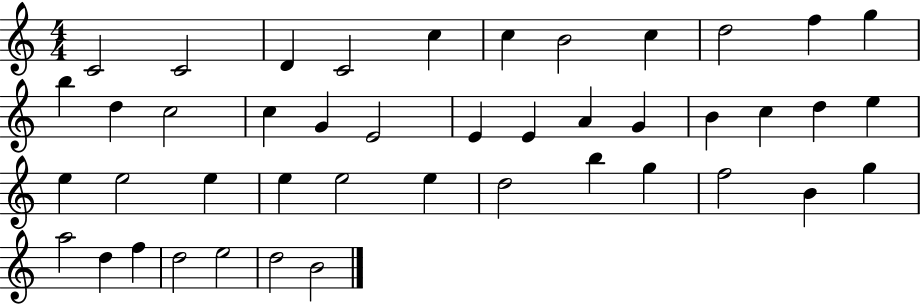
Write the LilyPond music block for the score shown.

{
  \clef treble
  \numericTimeSignature
  \time 4/4
  \key c \major
  c'2 c'2 | d'4 c'2 c''4 | c''4 b'2 c''4 | d''2 f''4 g''4 | \break b''4 d''4 c''2 | c''4 g'4 e'2 | e'4 e'4 a'4 g'4 | b'4 c''4 d''4 e''4 | \break e''4 e''2 e''4 | e''4 e''2 e''4 | d''2 b''4 g''4 | f''2 b'4 g''4 | \break a''2 d''4 f''4 | d''2 e''2 | d''2 b'2 | \bar "|."
}